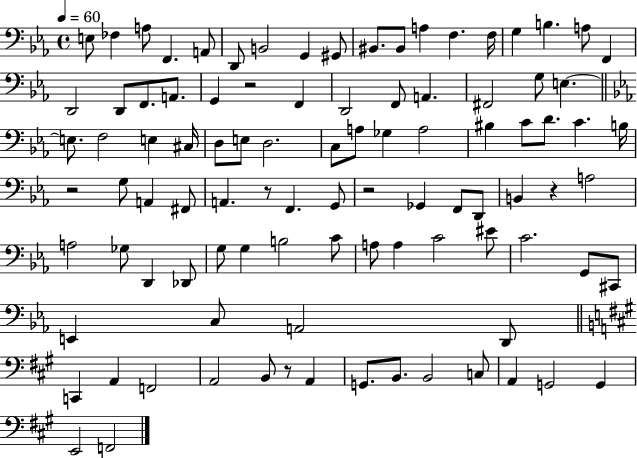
{
  \clef bass
  \time 4/4
  \defaultTimeSignature
  \key ees \major
  \tempo 4 = 60
  e8 fes4 a8 f,4. a,8 | d,8 b,2 g,4 gis,8 | bis,8. bis,8 a4 f4. f16 | g4 b4. a8 f,4 | \break d,2 d,8 f,8. a,8. | g,4 r2 f,4 | d,2 f,8 a,4. | fis,2 g8 e4.~ | \break \bar "||" \break \key ees \major e8. f2 e4 cis16 | d8 e8 d2. | c8 a8 ges4 a2 | bis4 c'8 d'8. c'4. b16 | \break r2 g8 a,4 fis,8 | a,4. r8 f,4. g,8 | r2 ges,4 f,8 d,8 | b,4 r4 a2 | \break a2 ges8 d,4 des,8 | g8 g4 b2 c'8 | a8 a4 c'2 eis'8 | c'2. g,8 cis,8 | \break e,4 c8 a,2 d,8 | \bar "||" \break \key a \major c,4 a,4 f,2 | a,2 b,8 r8 a,4 | g,8. b,8. b,2 c8 | a,4 g,2 g,4 | \break e,2 f,2 | \bar "|."
}